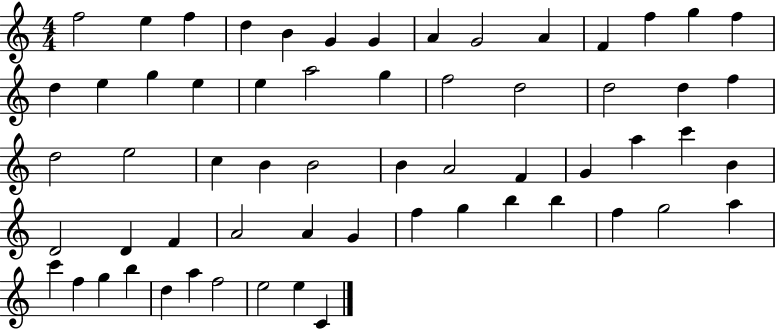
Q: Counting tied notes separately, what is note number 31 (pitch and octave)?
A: B4